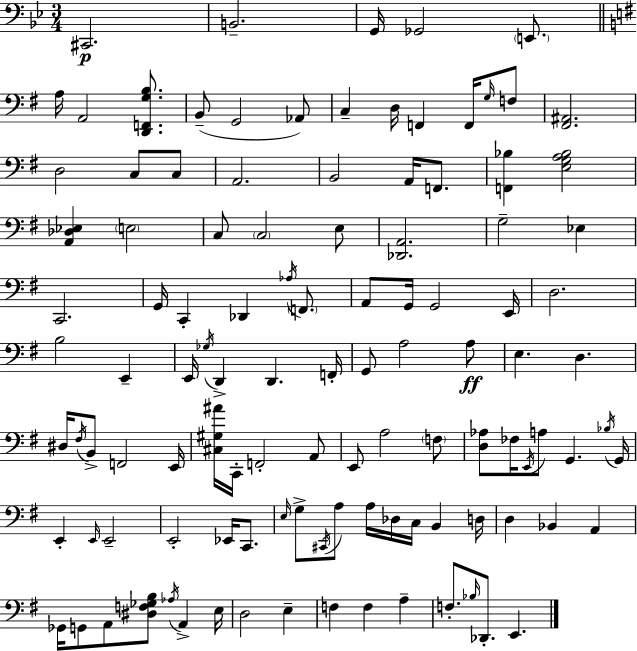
{
  \clef bass
  \numericTimeSignature
  \time 3/4
  \key g \minor
  cis,2.\p | b,2.-- | g,16 ges,2 \parenthesize e,8. | \bar "||" \break \key g \major a16 a,2 <d, f, g b>8. | b,8--( g,2 aes,8) | c4-- d16 f,4 f,16 \grace { g16 } f8 | <fis, ais,>2. | \break d2 c8 c8 | a,2. | b,2 a,16 f,8. | <f, bes>4 <e g a bes>2 | \break <a, des ees>4 \parenthesize e2 | c8 \parenthesize c2 e8 | <des, a,>2. | g2-- ees4 | \break c,2. | g,16 c,4-. des,4 \acciaccatura { aes16 } \parenthesize f,8. | a,8 g,16 g,2 e,16 | d2. | \break b2 e,4-- | e,16 \acciaccatura { ges16 } d,4-> d,4. f,16-. | g,8 a2 a8\ff | e4. d4. | \break dis16 \acciaccatura { fis16 } b,8-> f,2 e,16 | <cis gis ais'>16 c,16-. f,2-. a,8 | e,8 a2 \parenthesize f8 | <d aes>8 fes16 \acciaccatura { e,16 } a8 g,4. \acciaccatura { bes16 } g,16 | \break e,4-. \grace { e,16 } e,2-- | e,2-. ees,16 c,8. | \grace { e16 } g8-> \acciaccatura { cis,16 } a8 a16 des16 c16 b,4 d16 | d4 bes,4 a,4 | \break ges,16 g,8 a,8 <dis f ges b>8 \acciaccatura { aes16 } a,4-> e16 | d2 e4-- | f4 f4 a4-- | f8.-. \grace { bes16 } des,8.-. e,4. | \break \bar "|."
}